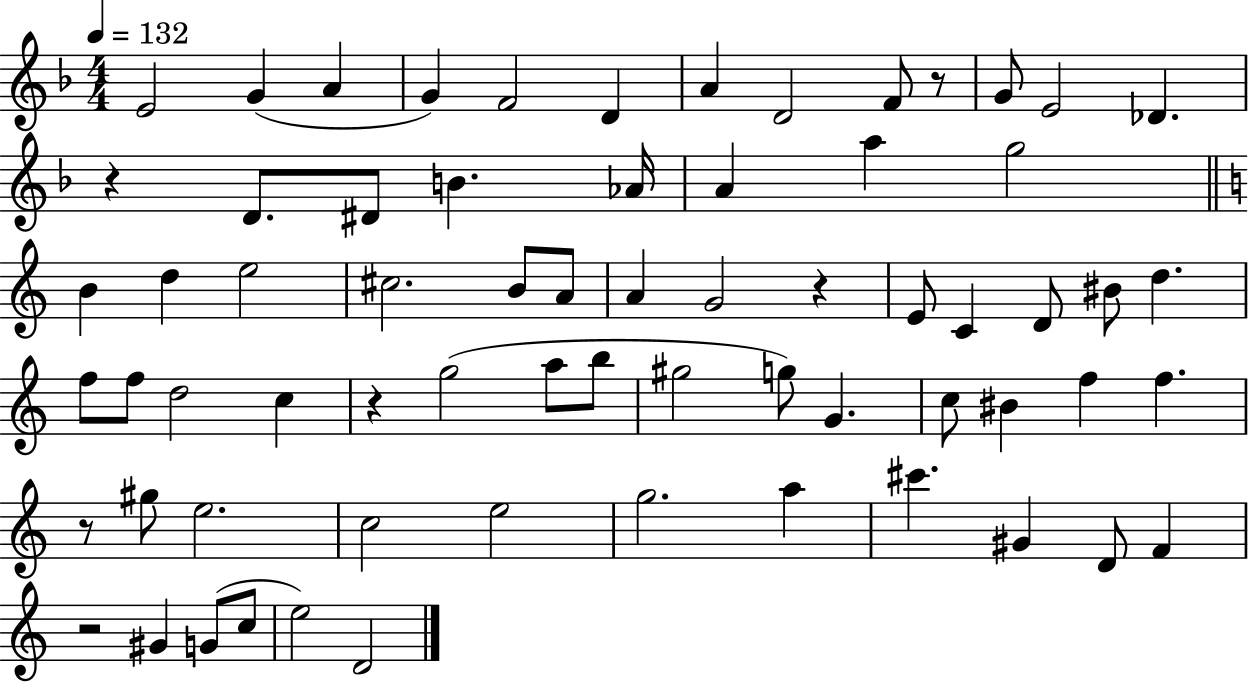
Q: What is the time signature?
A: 4/4